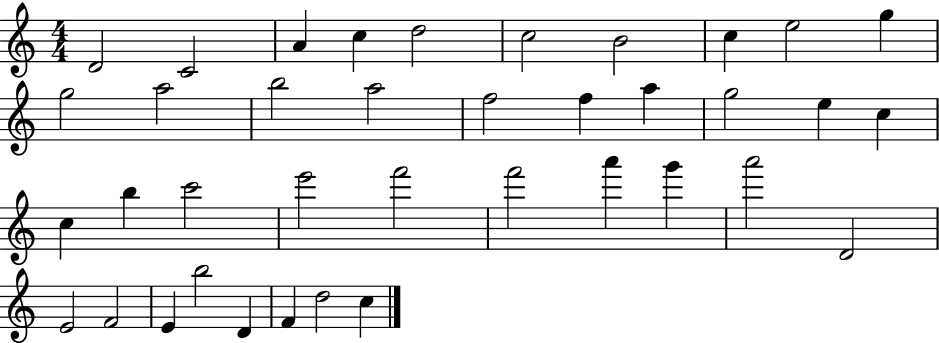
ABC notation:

X:1
T:
M:4/4
L:1/8
K:C
D4 C4 | A2 c2 d4 | c4 B4 | c2 e4 g2 |
g4 a4 | b4 a4 | f4 f2 a2 | g4 e2 c2 |
c2 b2 c'4 | e'4 f'4 | f'4 a'2 g'2 | a'4 D4 |
E4 F4 | E2 b4 D2 | F2 d4 c2 |]